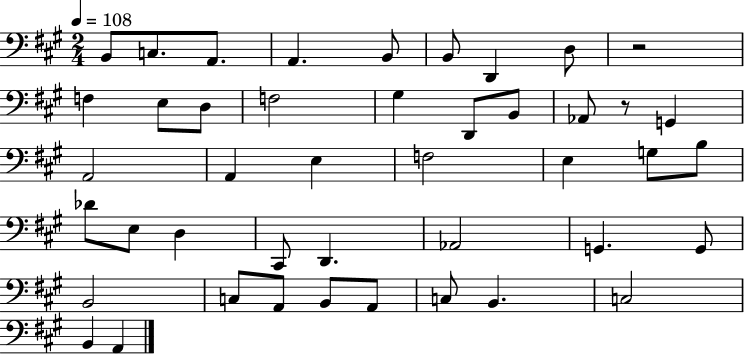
{
  \clef bass
  \numericTimeSignature
  \time 2/4
  \key a \major
  \tempo 4 = 108
  b,8 c8. a,8. | a,4. b,8 | b,8 d,4 d8 | r2 | \break f4 e8 d8 | f2 | gis4 d,8 b,8 | aes,8 r8 g,4 | \break a,2 | a,4 e4 | f2 | e4 g8 b8 | \break des'8 e8 d4 | cis,8 d,4. | aes,2 | g,4. g,8 | \break b,2 | c8 a,8 b,8 a,8 | c8 b,4. | c2 | \break b,4 a,4 | \bar "|."
}